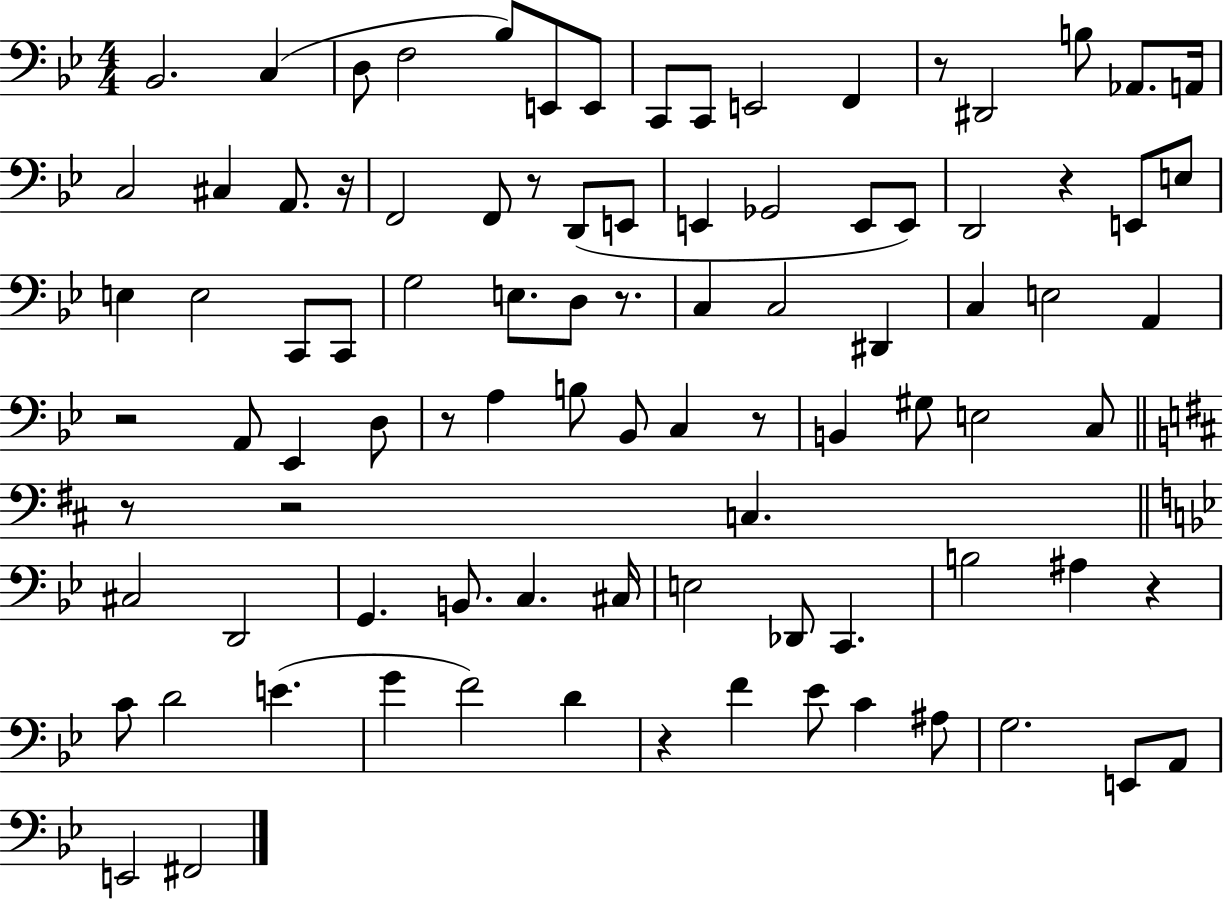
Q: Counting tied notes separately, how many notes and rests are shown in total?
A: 92